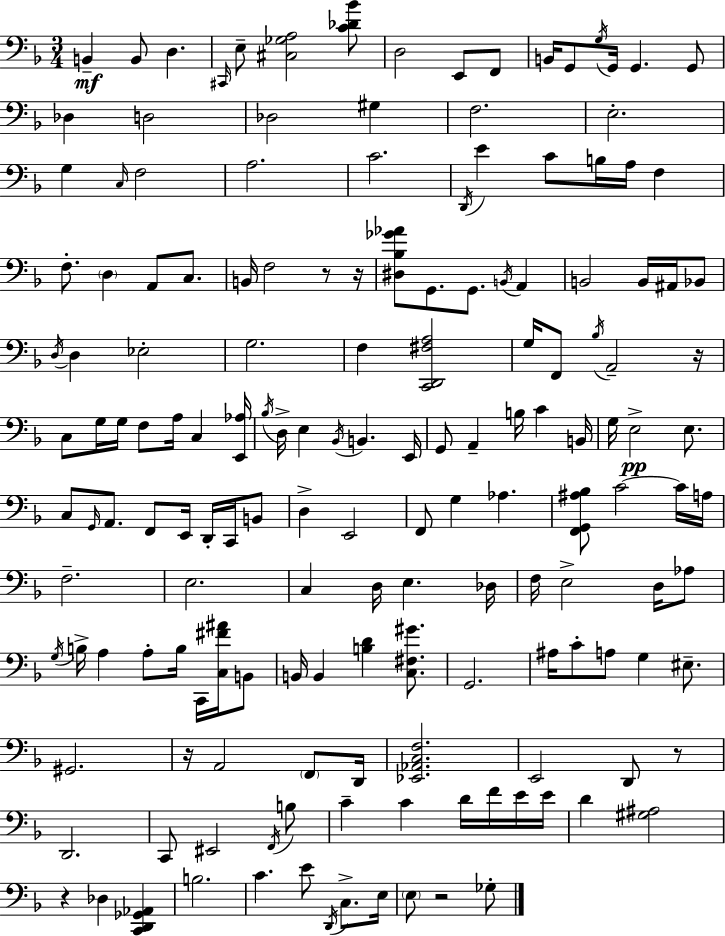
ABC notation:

X:1
T:
M:3/4
L:1/8
K:Dm clef=bass
!mf!!tenuto!=B,,2 =B,, D,3 | {^C,,/2} !tenuto!E, [^C,_G,A,]4 [=C_DB] | D,4 E,, F,, | =B,,/2 G,, {/G,/2} G,,/2 G,,3 G,, |
_D,2 =D,4 | _D,4 ^G,2 | F,6 | .E,6 |
G,2 {C,/2} F,4 | A,6 | C6 | {/D,,/2} E2 C =B,/2 A,/2 F,2 |
.F,3/2 D,2 A,, C,3/2 | =B,,/2 F,4 z z/2 | [^D,B,_G_A] =G,,3/2 =G,,3/2 {/=B,,/2} =A,,2 | =B,,4 =B,,/2 ^A,,/2 _B,, |
{/D,/2} D,2 ._E,4 | G,6 | F,2 [C,,D,,^F,A,]4 | G,/2 F,, {/B,/2} !tenuto!A,,4 z/2 |
C, G,/2 G,/2 F, A,/2 C,2 [E,,_A,]/2 | {/B,/2} !accent!D,/2 E,2 {/B,,/2} =B,,3 E,,/2 | G,, !tenuto!A,,2 =B,/2 C2 =B,,/2 | G,/2 !pp!!accent!E,4 E,3/2 |
C, {G,,/2} A,,3/2 F,, E,,/2 .D,,/2 C,,/2 =B,, | !accent!D,2 E,,4 | F,, G,2 _A,3 | [F,,G,,^A,B,] C4- C/2 =A,/2 |
!tenuto!F,6 | E,6 | C,2 D,/2 E,3 _D,/2 | F,/2 !accent!E,4 D,/2 _A, |
{/G,/2} !accent!=B,/2 A,2 .A, =B,/2 C,,/2 [C,^F^A]/2 =B,, | =B,,/2 =B,,2 [=B,D]2 [C,^F,^G]3/2 | G,,6 | ^A,/2 .C =A, G,2 !tenuto!^E,3/2 |
^G,,6 | z/2 A,,4 F,, D,,/2 | [_E,,_A,,C,F,]6 | E,,4 D,, z |
D,,6 | C,, ^E,,4 {/F,,/2} =B, | !tenuto!C2 C2 D/2 F/2 E/2 E/2 | D2 [^G,^A,]4 |
z2 _D,2 [C,,=D,,_G,,_A,,]2 | =B,6 | C3 E {/D,,/2} !accent!C,3/2 E,/2 | E, z4 ._G, |]